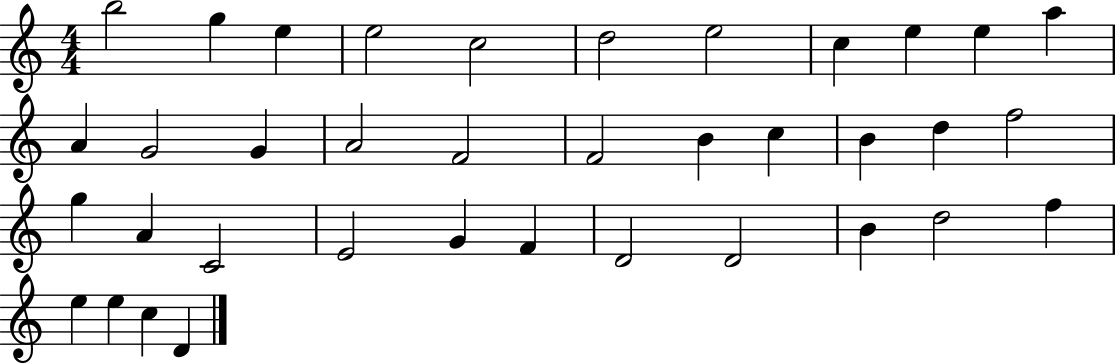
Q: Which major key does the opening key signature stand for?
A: C major